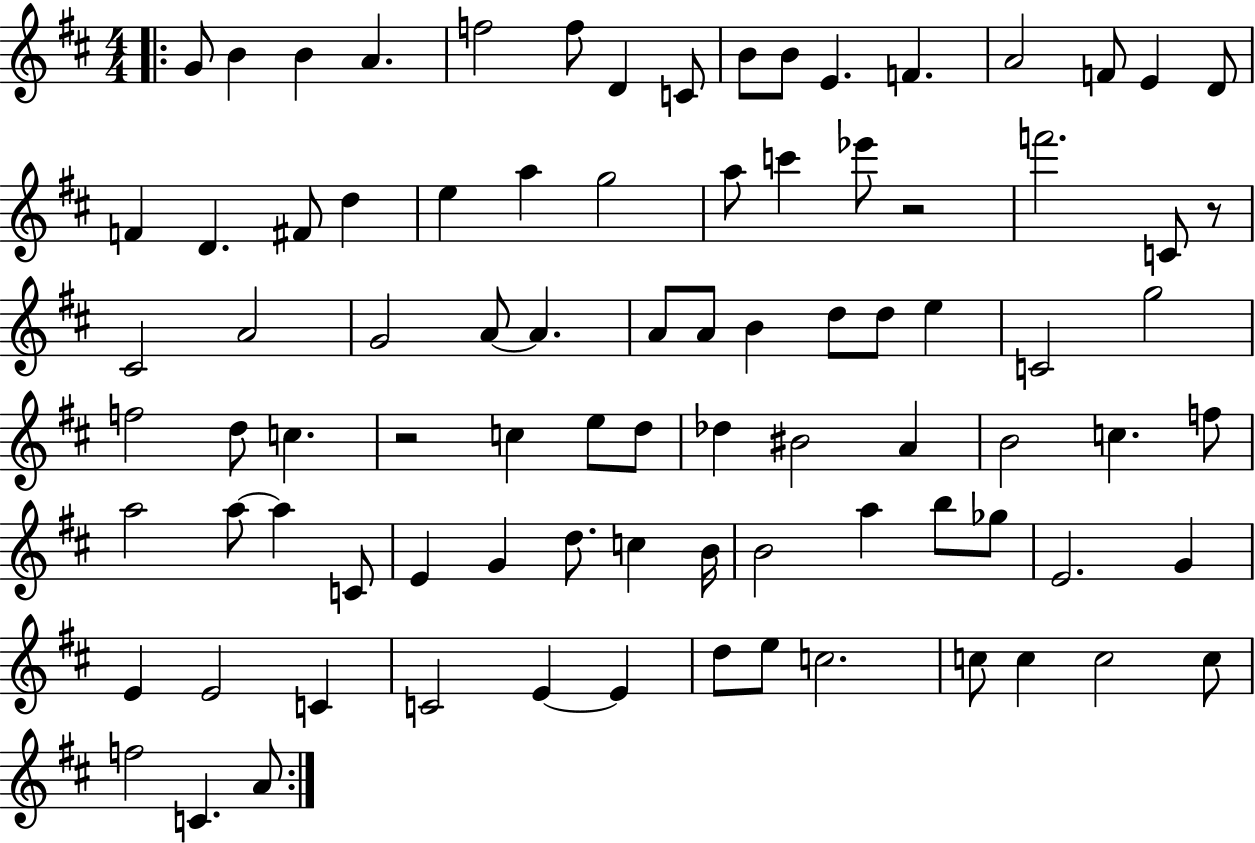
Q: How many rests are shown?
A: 3